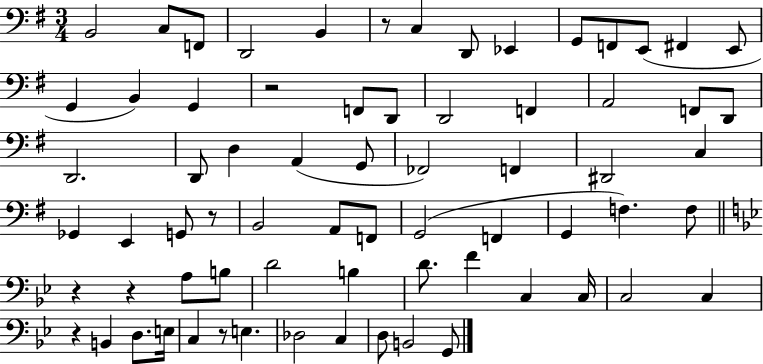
X:1
T:
M:3/4
L:1/8
K:G clef=bass
B,,4 C, =F,, | D,,4 B,,2 | z C,2 D,, _E,,2 | G,, =F,, (E,, ^F,,2 E,, |
G,,2 B,,2) G,,2 | z4 =F,, D,, | D,,4 =F,,2 | A,,4 =F,, D,, |
D,,6 | D,, D,2 (A,,2 G,, | _F,,4) =F,,2 | ^D,,4 C,2 |
_G,,2 E,,2 =G,, z | B,,4 A,, =F,, | (G,,4 =F,,2 | G,,2 =F,3) =F, ||
K:Bb clef=bass
z2 z2 A, =B, | D4 =B,2 | D3/2 F2 C,2 C,/2 | C,4 C,2 |
z2 =B,,2 D,3/2 =E,/2 | C,2 z =E,3 | _D,4 C,2 | D, =B,,4 G,, |]